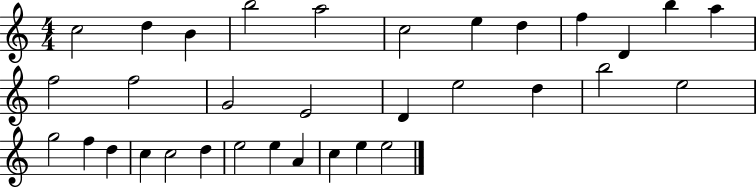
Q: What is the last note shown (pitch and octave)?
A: E5